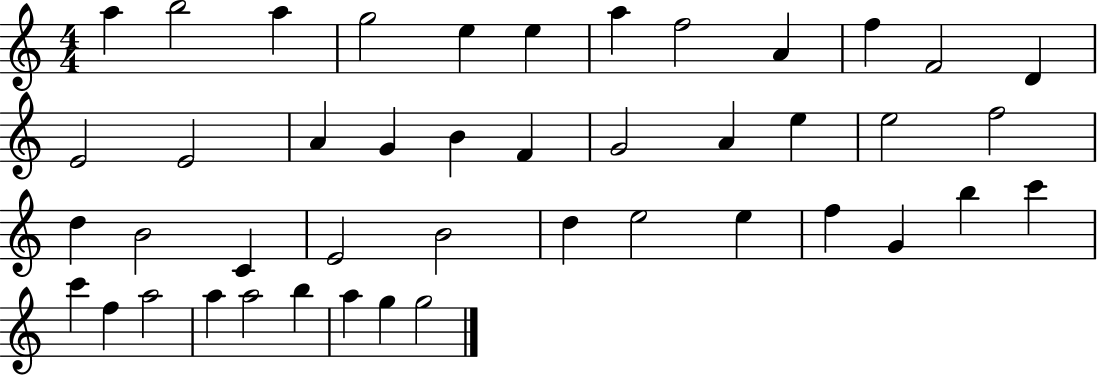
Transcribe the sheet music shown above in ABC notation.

X:1
T:
M:4/4
L:1/8
K:C
a2 b4 a2 | g4 e2 e2 | a2 f4 A2 | f2 F4 D2 |
E4 E4 | A2 G2 B2 F2 | G4 A2 e2 | e4 f4 |
d2 B4 C2 | E4 B4 | d2 e4 e2 | f2 G2 b2 c'2 |
c'2 f2 a4 | a2 a4 b2 | a2 g2 g4 |]